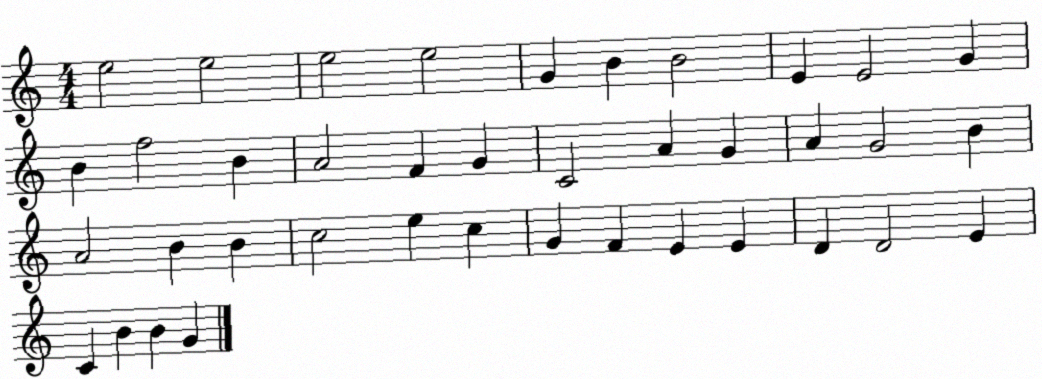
X:1
T:
M:4/4
L:1/8
K:C
e4 e4 | e4 e4 | G2 B2 B4 | E2 E4 G2 |
B2 f4 B2 | A4 F2 G2 | C4 A2 G2 | A2 G4 B2 |
A4 B2 B2 | c4 e2 c2 | G2 F2 E2 E2 | D2 D4 E2 |
C2 B2 B2 G2 |]